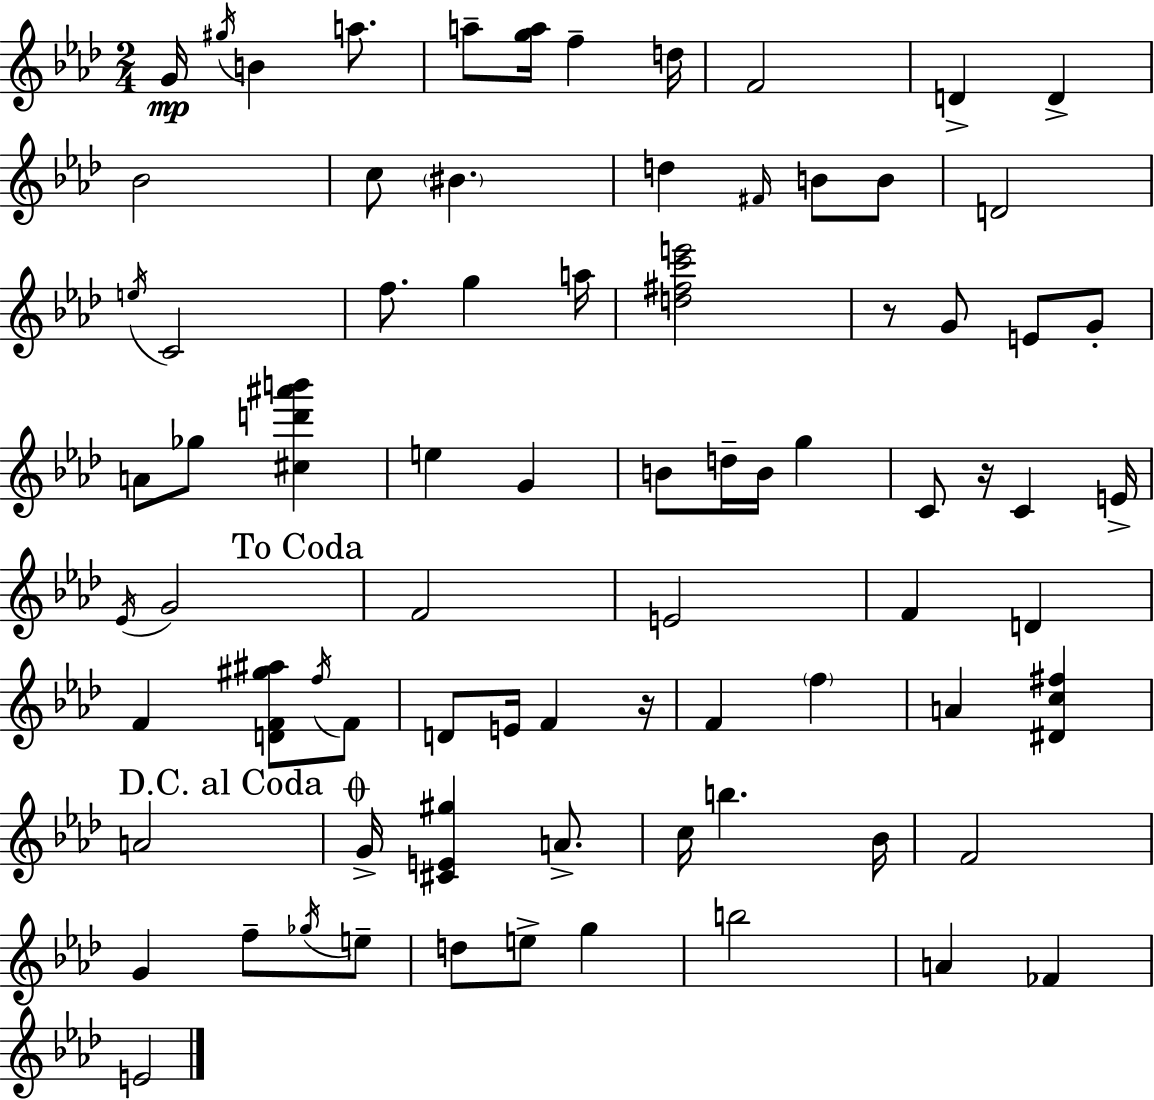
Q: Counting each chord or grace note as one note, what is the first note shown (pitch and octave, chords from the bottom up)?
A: G4